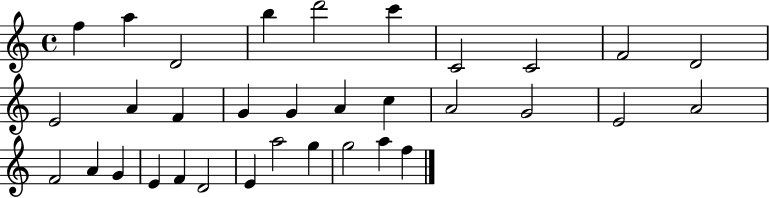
{
  \clef treble
  \time 4/4
  \defaultTimeSignature
  \key c \major
  f''4 a''4 d'2 | b''4 d'''2 c'''4 | c'2 c'2 | f'2 d'2 | \break e'2 a'4 f'4 | g'4 g'4 a'4 c''4 | a'2 g'2 | e'2 a'2 | \break f'2 a'4 g'4 | e'4 f'4 d'2 | e'4 a''2 g''4 | g''2 a''4 f''4 | \break \bar "|."
}